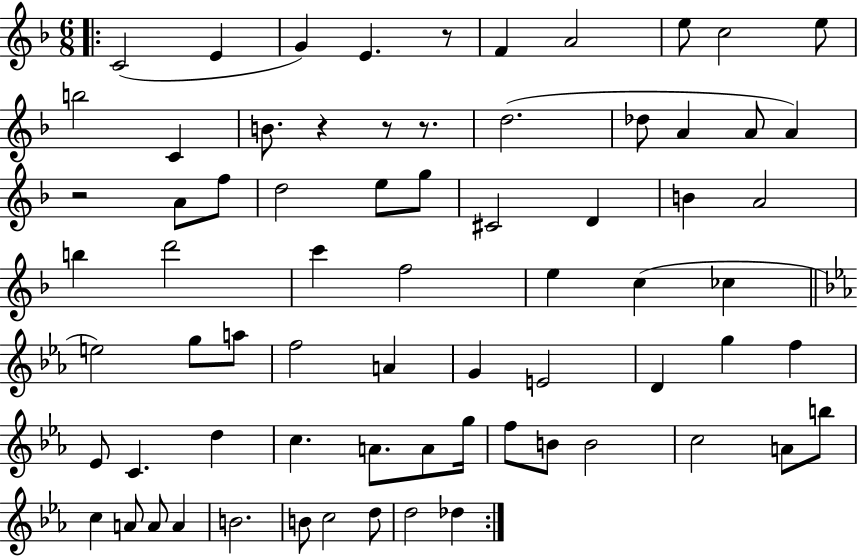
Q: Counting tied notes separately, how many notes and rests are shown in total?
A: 71